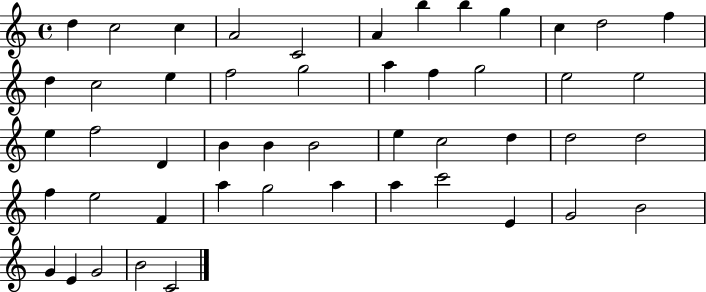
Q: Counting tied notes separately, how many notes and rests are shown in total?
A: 49